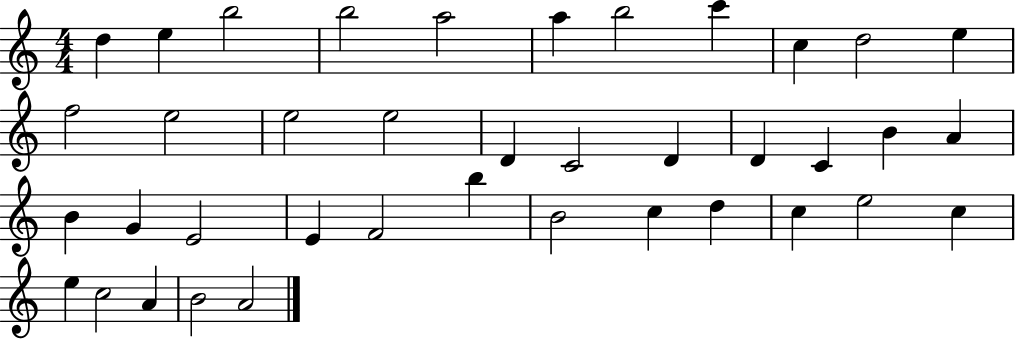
D5/q E5/q B5/h B5/h A5/h A5/q B5/h C6/q C5/q D5/h E5/q F5/h E5/h E5/h E5/h D4/q C4/h D4/q D4/q C4/q B4/q A4/q B4/q G4/q E4/h E4/q F4/h B5/q B4/h C5/q D5/q C5/q E5/h C5/q E5/q C5/h A4/q B4/h A4/h